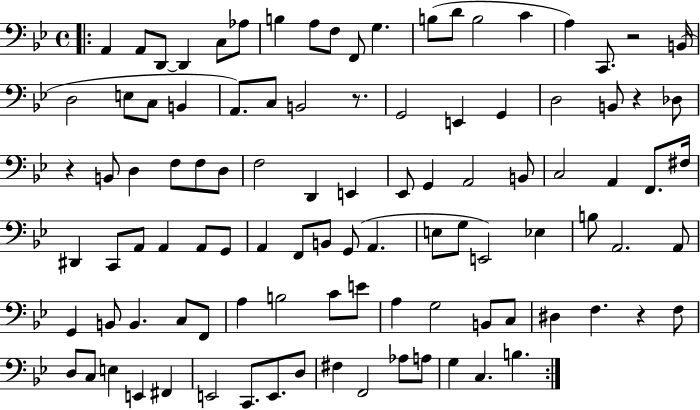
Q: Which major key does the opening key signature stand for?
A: Bb major